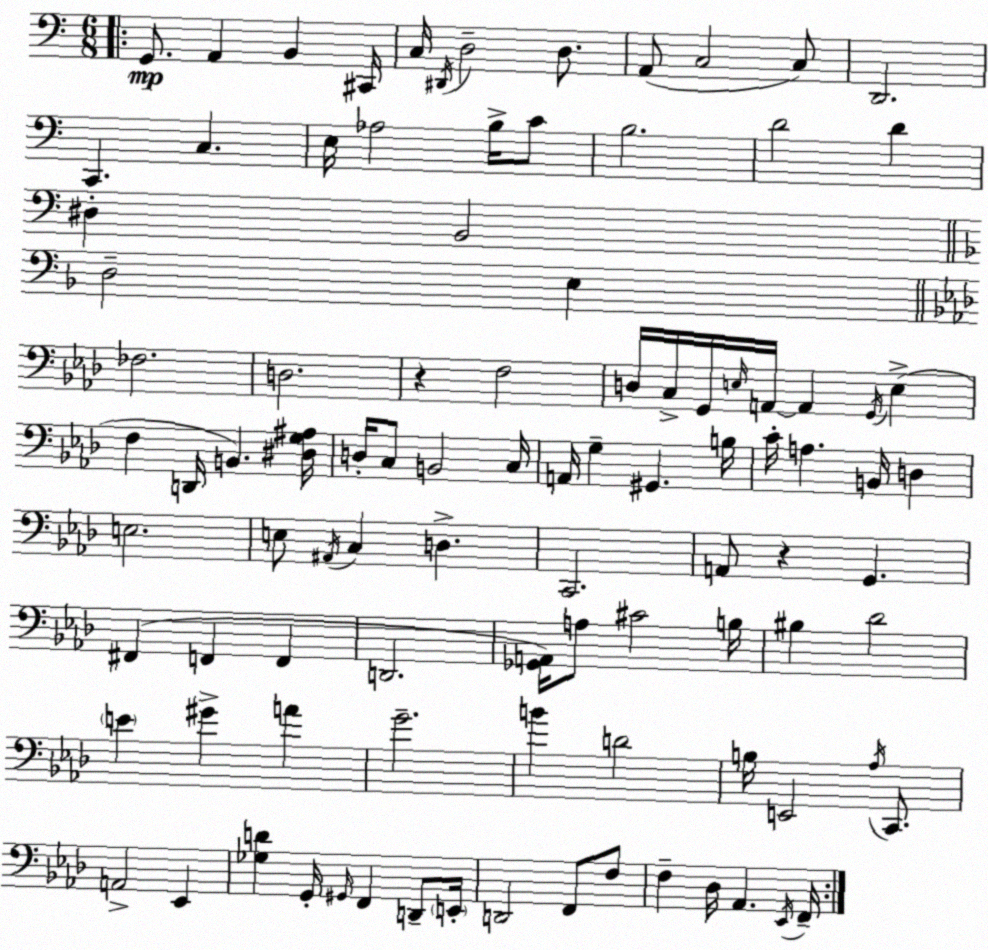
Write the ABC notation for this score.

X:1
T:
M:6/8
L:1/8
K:C clef=bass
|: !mp!G,,3/2 A,,2 B,,2 ^C,,/2 | C,/2 {/^D,,/2} !tenuto!=D,4 =D,3/2 | (A,, C,4 C,) | D,,6 |
C,,3 C,3 | E,/2 _A,4 !accent!B,/2 C | B,6 | D4 D2 |
.^D,2 B,,4 ||
K:F clef=bass
!tenuto!D,4 E,2 ||
K:Fm clef=bass
_F,6 | =D,6 | z2 F,4 | =D,/2 !accent!C,/2 G,,/2 {=E,/2} =A,,/2- =A,,2 {/G,,/2} (!accent!=E,2 |
F,2 =D,,/2 =B,,3) [^D,G,^A,]/2 | .=D,/2 C, =B,,4 C,/2 | =A,,/2 !tenuto!G,2 ^G,,3 =B,/2 | .C/2 =A,3 =B,,/2 =D,2 |
=E,6 | =E, {/^A,,/2} C,2 !accent!=D,3 | C,,6 | =A,, z2 G,,3 |
(^F,,2 =F,,2 =F,,2 | =D,,6 | [_G,,=A,,]/2) =A, ^C4 =B,/2 | ^B,2 D4 |
=E2 !accent!^G2 =A2 | !tenuto!G6 | =B2 =D4 | =B,/2 =E,,4 {/A,/2} C,,3/2 |
!accent!=A,,4 E,,2 | [_G,=D]2 .=G,,/2 {^G,,/2} F,,2 !tenuto!=D,, .=E,,/2 | =D,,4 F,, F, | !tenuto!F,2 D,/2 A,,3 {/E,,/2} !tenuto!F,,/2 :|